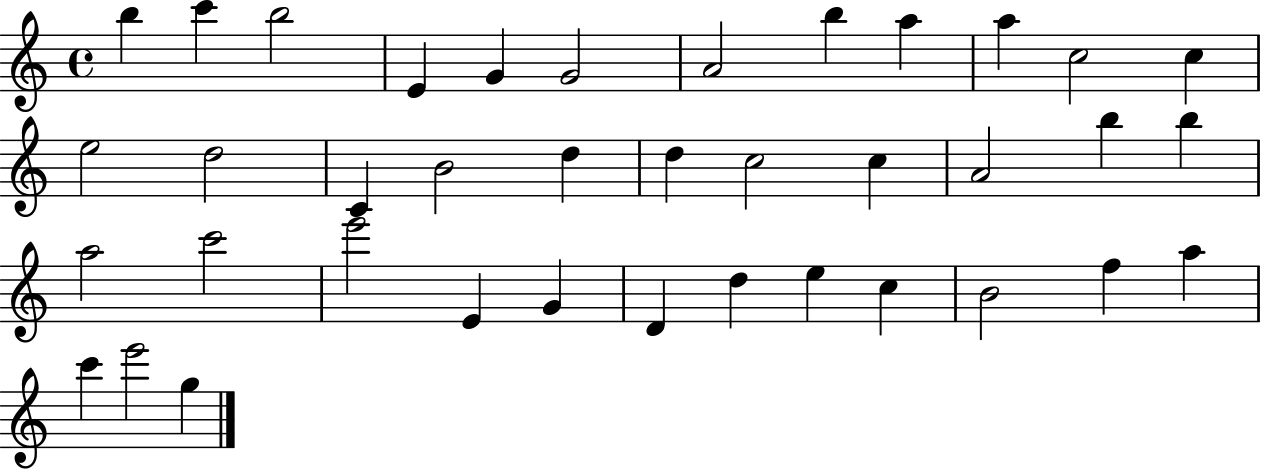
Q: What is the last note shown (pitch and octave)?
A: G5